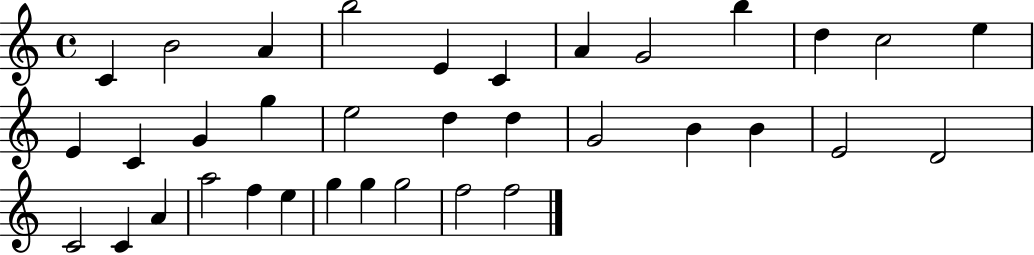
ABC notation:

X:1
T:
M:C
L:1/8
K:C
C2 B4 A2 | b4 E2 C2 | A2 G4 b2 | d2 c4 e2 |
E2 C2 G2 g2 | e4 d2 d2 | G4 B2 B2 | E4 D4 |
C4 C2 A2 | a4 f2 e2 | g2 g2 g4 | f4 f4 |]